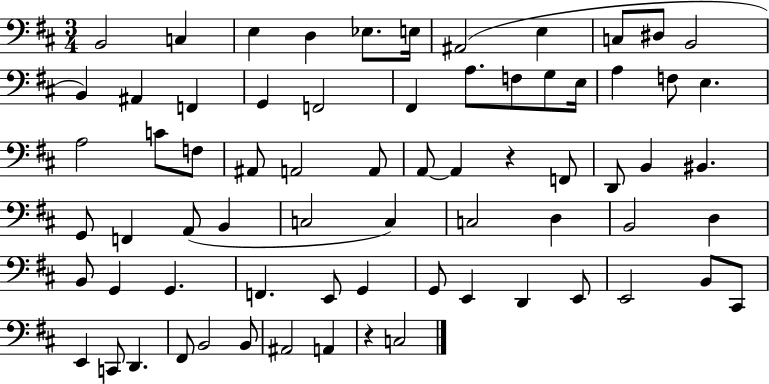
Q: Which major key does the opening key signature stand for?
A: D major